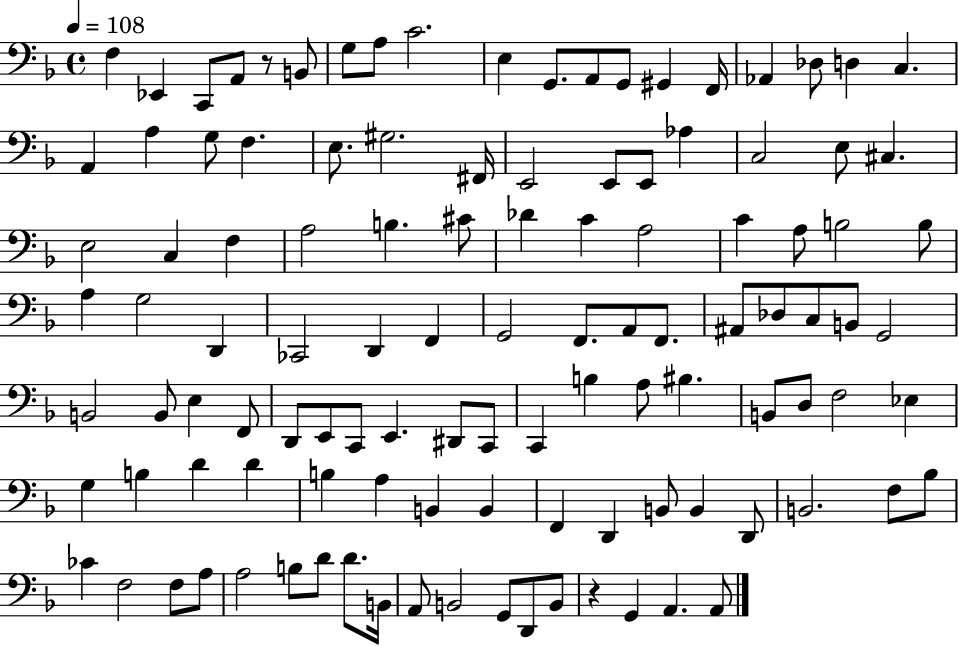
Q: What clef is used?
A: bass